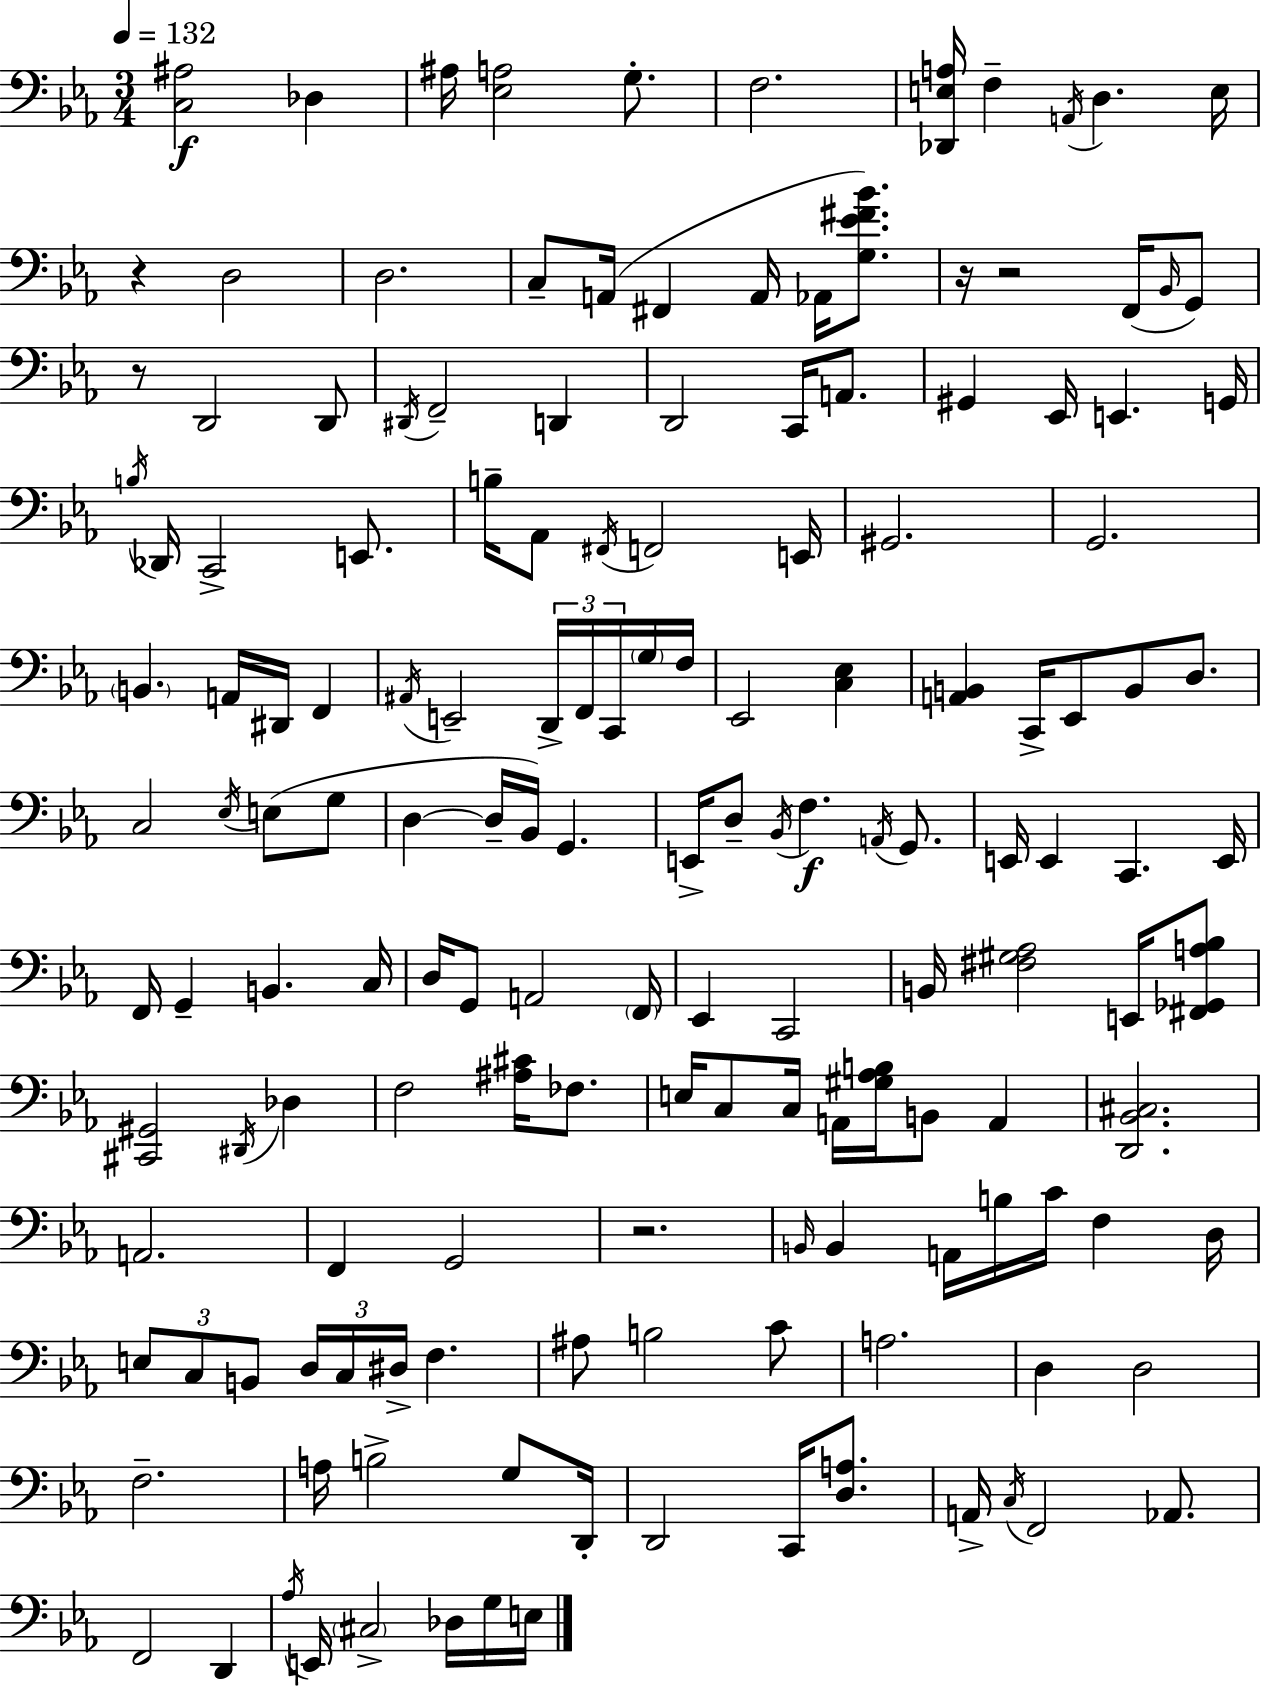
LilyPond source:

{
  \clef bass
  \numericTimeSignature
  \time 3/4
  \key ees \major
  \tempo 4 = 132
  <c ais>2\f des4 | ais16 <ees a>2 g8.-. | f2. | <des, e a>16 f4-- \acciaccatura { a,16 } d4. e16 | \break r4 d2 | d2. | c8-- a,16( fis,4 a,16 aes,16 <g ees' fis' bes'>8.) | r16 r2 f,16( \grace { bes,16 } g,8) | \break r8 d,2 d,8 | \acciaccatura { dis,16 } f,2-- d,4 | d,2 c,16 a,8. | gis,4 ees,16 e,4. g,16 | \break \acciaccatura { b16 } des,16 c,2-> e,8. | b16-- aes,8 \acciaccatura { fis,16 } f,2 e,16 | gis,2. | g,2. | \break \parenthesize b,4. a,16 dis,16 f,4 | \acciaccatura { ais,16 } e,2-- \tuplet 3/2 { d,16-> f,16 c,16 } \parenthesize g16 f16 | ees,2 <c ees>4 | <a, b,>4 c,16-> ees,8 b,8 d8. | \break c2 \acciaccatura { ees16 } e8( g8 | d4~ d16-- bes,16) g,4. | e,16-> d8-- \acciaccatura { bes,16 } f4.\f \acciaccatura { a,16 } g,8. | e,16 e,4 c,4. e,16 | \break f,16 g,4-- b,4. c16 | d16 g,8 a,2 \parenthesize f,16 | ees,4 c,2 | b,16 <fis gis aes>2 e,16 <fis, ges, a bes>8 | \break <cis, gis,>2 \acciaccatura { dis,16 } des4 | f2 <ais cis'>16 fes8. | e16 c8 c16 a,16 <gis aes b>16 b,8 a,4 | <d, bes, cis>2. | \break a,2. | f,4 g,2 | r2. | \grace { b,16 } b,4 a,16 b16 c'16 f4 d16 | \break \tuplet 3/2 { e8 c8 b,8 } \tuplet 3/2 { d16 c16 dis16-> } f4. | ais8 b2 c'8 | a2. | d4 d2 | \break f2.-- | a16 b2-> g8 d,16-. | d,2 c,16 <d a>8. | a,16-> \acciaccatura { c16 } f,2 aes,8. | \break f,2 d,4 | \acciaccatura { aes16 } e,16 \parenthesize cis2-> des16 g16 e16 | \bar "|."
}